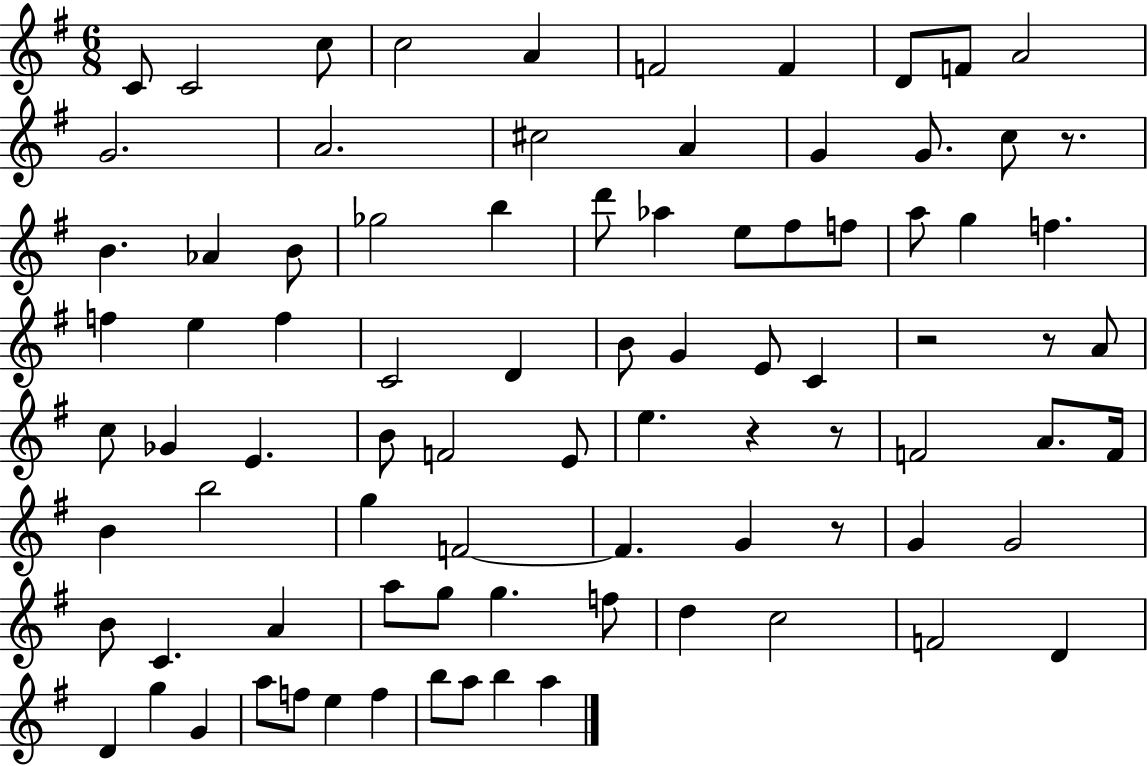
X:1
T:
M:6/8
L:1/8
K:G
C C4 c | c4 A2 | =F4 =F2 | D =F A4 |
G6 | A6 | ^c4 A2 | G2 G3/2 c z3/2 |
B3 _A2 B | _g4 b2 | d' _a2 e f =f | a g2 =f3 |
=f2 e2 =f2 | C4 D2 | B G2 E C2 | z4 z A |
c _G2 E3 | B =F4 E | e3 z2 z | =F4 A3/2 =F/2 |
B2 b4 | g2 =F4- | =F3 G2 z | G2 G4 |
B C3 A2 | a g g3 =f | d2 c4 | =F4 D2 |
D2 g2 G2 | a =f e2 =f2 | b a b2 a2 |]